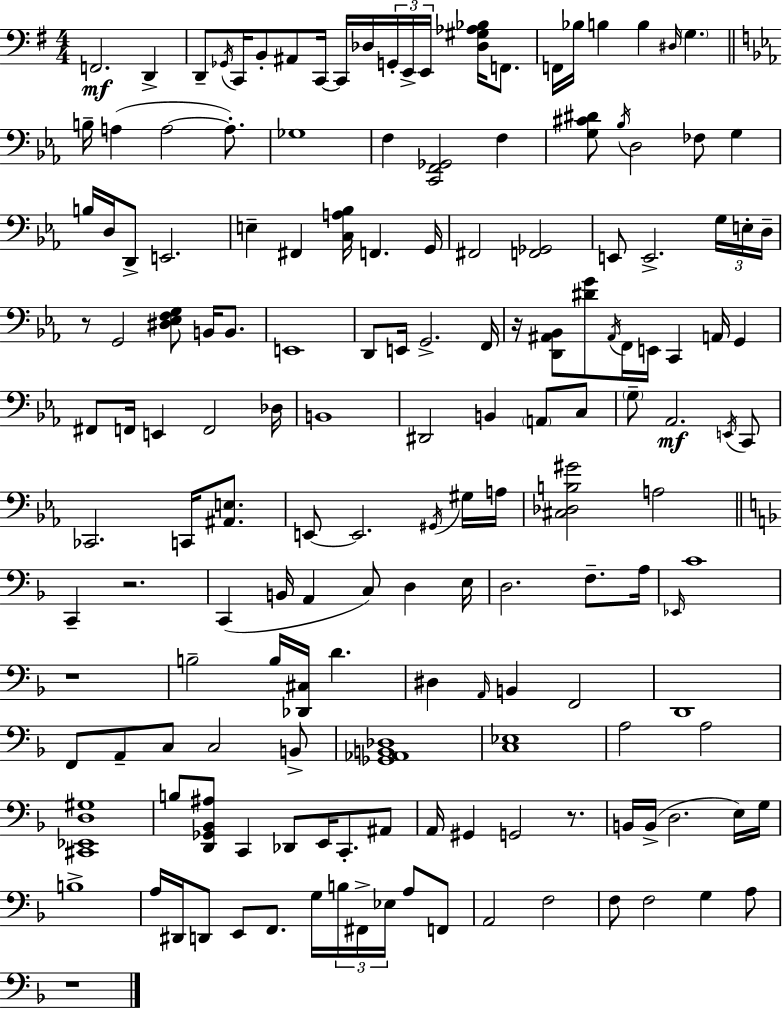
{
  \clef bass
  \numericTimeSignature
  \time 4/4
  \key g \major
  f,2.\mf d,4-> | d,8-- \acciaccatura { ges,16 } c,16 b,8-. ais,8 c,16~ c,16 des16 \tuplet 3/2 { g,16-. e,16-> e,16 } <des gis aes bes>16 f,8. | f,16 bes16 b4 b4 \grace { dis16 } \parenthesize g4. | \bar "||" \break \key c \minor b16-- a4( a2~ a8.-.) | ges1 | f4 <c, f, ges,>2 f4 | <g cis' dis'>8 \acciaccatura { bes16 } d2 fes8 g4 | \break b16 d16 d,8-> e,2. | e4-- fis,4 <c a bes>16 f,4. g,16 | fis,2 <f, ges,>2 | e,8 e,2.-> \tuplet 3/2 { g16 e16-. d16-- } | \break r8 g,2 <dis ees f g>8 b,16 b,8. | e,1 | d,8 e,16 g,2.-> f,16 | r16 <d, ais, bes,>8 <dis' g'>8 \acciaccatura { ais,16 } f,16 e,16 c,4 a,16 g,4 | \break fis,8 f,16 e,4 f,2 des16 | b,1 | dis,2 b,4 \parenthesize a,8 c8 | \parenthesize g8-- aes,2.\mf \acciaccatura { e,16 } c,8 | \break ces,2. c,16 <ais, e>8. | e,8~ e,2. \acciaccatura { gis,16 } gis16 a16 | <cis des b gis'>2 a2 | \bar "||" \break \key d \minor c,4-- r2. | c,4( b,16 a,4 c8) d4 e16 | d2. f8.-- a16 | \grace { ees,16 } c'1 | \break r1 | b2-- b16 <des, cis>16 d'4. | dis4 \grace { a,16 } b,4 f,2 | d,1 | \break f,8 a,8-- c8 c2 b,8-> | <ges, aes, b, des>1 | <c ees>1 | a2 a2 | \break <cis, ees, d gis>1 | b8 <d, ges, bes, ais>8 c,4 des,8 e,16 c,8.-. ais,8 | a,16 gis,4 g,2 r8. | b,16 b,16->( d2. e16) g16 | \break b1-> | a16 dis,16 d,8 e,8 f,8. g16 \tuplet 3/2 { b16 fis,16-> ees16 } a8 f,8 | a,2 f2 | f8 f2 g4 a8 | \break r1 | \bar "|."
}